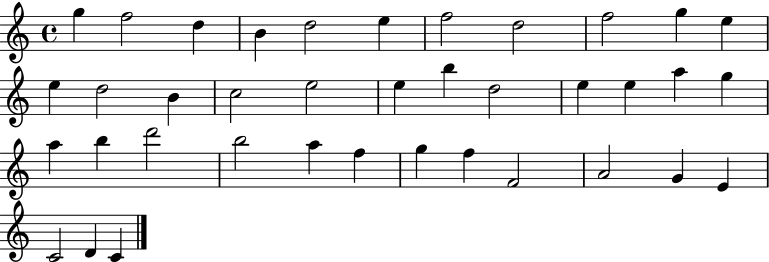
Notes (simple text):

G5/q F5/h D5/q B4/q D5/h E5/q F5/h D5/h F5/h G5/q E5/q E5/q D5/h B4/q C5/h E5/h E5/q B5/q D5/h E5/q E5/q A5/q G5/q A5/q B5/q D6/h B5/h A5/q F5/q G5/q F5/q F4/h A4/h G4/q E4/q C4/h D4/q C4/q